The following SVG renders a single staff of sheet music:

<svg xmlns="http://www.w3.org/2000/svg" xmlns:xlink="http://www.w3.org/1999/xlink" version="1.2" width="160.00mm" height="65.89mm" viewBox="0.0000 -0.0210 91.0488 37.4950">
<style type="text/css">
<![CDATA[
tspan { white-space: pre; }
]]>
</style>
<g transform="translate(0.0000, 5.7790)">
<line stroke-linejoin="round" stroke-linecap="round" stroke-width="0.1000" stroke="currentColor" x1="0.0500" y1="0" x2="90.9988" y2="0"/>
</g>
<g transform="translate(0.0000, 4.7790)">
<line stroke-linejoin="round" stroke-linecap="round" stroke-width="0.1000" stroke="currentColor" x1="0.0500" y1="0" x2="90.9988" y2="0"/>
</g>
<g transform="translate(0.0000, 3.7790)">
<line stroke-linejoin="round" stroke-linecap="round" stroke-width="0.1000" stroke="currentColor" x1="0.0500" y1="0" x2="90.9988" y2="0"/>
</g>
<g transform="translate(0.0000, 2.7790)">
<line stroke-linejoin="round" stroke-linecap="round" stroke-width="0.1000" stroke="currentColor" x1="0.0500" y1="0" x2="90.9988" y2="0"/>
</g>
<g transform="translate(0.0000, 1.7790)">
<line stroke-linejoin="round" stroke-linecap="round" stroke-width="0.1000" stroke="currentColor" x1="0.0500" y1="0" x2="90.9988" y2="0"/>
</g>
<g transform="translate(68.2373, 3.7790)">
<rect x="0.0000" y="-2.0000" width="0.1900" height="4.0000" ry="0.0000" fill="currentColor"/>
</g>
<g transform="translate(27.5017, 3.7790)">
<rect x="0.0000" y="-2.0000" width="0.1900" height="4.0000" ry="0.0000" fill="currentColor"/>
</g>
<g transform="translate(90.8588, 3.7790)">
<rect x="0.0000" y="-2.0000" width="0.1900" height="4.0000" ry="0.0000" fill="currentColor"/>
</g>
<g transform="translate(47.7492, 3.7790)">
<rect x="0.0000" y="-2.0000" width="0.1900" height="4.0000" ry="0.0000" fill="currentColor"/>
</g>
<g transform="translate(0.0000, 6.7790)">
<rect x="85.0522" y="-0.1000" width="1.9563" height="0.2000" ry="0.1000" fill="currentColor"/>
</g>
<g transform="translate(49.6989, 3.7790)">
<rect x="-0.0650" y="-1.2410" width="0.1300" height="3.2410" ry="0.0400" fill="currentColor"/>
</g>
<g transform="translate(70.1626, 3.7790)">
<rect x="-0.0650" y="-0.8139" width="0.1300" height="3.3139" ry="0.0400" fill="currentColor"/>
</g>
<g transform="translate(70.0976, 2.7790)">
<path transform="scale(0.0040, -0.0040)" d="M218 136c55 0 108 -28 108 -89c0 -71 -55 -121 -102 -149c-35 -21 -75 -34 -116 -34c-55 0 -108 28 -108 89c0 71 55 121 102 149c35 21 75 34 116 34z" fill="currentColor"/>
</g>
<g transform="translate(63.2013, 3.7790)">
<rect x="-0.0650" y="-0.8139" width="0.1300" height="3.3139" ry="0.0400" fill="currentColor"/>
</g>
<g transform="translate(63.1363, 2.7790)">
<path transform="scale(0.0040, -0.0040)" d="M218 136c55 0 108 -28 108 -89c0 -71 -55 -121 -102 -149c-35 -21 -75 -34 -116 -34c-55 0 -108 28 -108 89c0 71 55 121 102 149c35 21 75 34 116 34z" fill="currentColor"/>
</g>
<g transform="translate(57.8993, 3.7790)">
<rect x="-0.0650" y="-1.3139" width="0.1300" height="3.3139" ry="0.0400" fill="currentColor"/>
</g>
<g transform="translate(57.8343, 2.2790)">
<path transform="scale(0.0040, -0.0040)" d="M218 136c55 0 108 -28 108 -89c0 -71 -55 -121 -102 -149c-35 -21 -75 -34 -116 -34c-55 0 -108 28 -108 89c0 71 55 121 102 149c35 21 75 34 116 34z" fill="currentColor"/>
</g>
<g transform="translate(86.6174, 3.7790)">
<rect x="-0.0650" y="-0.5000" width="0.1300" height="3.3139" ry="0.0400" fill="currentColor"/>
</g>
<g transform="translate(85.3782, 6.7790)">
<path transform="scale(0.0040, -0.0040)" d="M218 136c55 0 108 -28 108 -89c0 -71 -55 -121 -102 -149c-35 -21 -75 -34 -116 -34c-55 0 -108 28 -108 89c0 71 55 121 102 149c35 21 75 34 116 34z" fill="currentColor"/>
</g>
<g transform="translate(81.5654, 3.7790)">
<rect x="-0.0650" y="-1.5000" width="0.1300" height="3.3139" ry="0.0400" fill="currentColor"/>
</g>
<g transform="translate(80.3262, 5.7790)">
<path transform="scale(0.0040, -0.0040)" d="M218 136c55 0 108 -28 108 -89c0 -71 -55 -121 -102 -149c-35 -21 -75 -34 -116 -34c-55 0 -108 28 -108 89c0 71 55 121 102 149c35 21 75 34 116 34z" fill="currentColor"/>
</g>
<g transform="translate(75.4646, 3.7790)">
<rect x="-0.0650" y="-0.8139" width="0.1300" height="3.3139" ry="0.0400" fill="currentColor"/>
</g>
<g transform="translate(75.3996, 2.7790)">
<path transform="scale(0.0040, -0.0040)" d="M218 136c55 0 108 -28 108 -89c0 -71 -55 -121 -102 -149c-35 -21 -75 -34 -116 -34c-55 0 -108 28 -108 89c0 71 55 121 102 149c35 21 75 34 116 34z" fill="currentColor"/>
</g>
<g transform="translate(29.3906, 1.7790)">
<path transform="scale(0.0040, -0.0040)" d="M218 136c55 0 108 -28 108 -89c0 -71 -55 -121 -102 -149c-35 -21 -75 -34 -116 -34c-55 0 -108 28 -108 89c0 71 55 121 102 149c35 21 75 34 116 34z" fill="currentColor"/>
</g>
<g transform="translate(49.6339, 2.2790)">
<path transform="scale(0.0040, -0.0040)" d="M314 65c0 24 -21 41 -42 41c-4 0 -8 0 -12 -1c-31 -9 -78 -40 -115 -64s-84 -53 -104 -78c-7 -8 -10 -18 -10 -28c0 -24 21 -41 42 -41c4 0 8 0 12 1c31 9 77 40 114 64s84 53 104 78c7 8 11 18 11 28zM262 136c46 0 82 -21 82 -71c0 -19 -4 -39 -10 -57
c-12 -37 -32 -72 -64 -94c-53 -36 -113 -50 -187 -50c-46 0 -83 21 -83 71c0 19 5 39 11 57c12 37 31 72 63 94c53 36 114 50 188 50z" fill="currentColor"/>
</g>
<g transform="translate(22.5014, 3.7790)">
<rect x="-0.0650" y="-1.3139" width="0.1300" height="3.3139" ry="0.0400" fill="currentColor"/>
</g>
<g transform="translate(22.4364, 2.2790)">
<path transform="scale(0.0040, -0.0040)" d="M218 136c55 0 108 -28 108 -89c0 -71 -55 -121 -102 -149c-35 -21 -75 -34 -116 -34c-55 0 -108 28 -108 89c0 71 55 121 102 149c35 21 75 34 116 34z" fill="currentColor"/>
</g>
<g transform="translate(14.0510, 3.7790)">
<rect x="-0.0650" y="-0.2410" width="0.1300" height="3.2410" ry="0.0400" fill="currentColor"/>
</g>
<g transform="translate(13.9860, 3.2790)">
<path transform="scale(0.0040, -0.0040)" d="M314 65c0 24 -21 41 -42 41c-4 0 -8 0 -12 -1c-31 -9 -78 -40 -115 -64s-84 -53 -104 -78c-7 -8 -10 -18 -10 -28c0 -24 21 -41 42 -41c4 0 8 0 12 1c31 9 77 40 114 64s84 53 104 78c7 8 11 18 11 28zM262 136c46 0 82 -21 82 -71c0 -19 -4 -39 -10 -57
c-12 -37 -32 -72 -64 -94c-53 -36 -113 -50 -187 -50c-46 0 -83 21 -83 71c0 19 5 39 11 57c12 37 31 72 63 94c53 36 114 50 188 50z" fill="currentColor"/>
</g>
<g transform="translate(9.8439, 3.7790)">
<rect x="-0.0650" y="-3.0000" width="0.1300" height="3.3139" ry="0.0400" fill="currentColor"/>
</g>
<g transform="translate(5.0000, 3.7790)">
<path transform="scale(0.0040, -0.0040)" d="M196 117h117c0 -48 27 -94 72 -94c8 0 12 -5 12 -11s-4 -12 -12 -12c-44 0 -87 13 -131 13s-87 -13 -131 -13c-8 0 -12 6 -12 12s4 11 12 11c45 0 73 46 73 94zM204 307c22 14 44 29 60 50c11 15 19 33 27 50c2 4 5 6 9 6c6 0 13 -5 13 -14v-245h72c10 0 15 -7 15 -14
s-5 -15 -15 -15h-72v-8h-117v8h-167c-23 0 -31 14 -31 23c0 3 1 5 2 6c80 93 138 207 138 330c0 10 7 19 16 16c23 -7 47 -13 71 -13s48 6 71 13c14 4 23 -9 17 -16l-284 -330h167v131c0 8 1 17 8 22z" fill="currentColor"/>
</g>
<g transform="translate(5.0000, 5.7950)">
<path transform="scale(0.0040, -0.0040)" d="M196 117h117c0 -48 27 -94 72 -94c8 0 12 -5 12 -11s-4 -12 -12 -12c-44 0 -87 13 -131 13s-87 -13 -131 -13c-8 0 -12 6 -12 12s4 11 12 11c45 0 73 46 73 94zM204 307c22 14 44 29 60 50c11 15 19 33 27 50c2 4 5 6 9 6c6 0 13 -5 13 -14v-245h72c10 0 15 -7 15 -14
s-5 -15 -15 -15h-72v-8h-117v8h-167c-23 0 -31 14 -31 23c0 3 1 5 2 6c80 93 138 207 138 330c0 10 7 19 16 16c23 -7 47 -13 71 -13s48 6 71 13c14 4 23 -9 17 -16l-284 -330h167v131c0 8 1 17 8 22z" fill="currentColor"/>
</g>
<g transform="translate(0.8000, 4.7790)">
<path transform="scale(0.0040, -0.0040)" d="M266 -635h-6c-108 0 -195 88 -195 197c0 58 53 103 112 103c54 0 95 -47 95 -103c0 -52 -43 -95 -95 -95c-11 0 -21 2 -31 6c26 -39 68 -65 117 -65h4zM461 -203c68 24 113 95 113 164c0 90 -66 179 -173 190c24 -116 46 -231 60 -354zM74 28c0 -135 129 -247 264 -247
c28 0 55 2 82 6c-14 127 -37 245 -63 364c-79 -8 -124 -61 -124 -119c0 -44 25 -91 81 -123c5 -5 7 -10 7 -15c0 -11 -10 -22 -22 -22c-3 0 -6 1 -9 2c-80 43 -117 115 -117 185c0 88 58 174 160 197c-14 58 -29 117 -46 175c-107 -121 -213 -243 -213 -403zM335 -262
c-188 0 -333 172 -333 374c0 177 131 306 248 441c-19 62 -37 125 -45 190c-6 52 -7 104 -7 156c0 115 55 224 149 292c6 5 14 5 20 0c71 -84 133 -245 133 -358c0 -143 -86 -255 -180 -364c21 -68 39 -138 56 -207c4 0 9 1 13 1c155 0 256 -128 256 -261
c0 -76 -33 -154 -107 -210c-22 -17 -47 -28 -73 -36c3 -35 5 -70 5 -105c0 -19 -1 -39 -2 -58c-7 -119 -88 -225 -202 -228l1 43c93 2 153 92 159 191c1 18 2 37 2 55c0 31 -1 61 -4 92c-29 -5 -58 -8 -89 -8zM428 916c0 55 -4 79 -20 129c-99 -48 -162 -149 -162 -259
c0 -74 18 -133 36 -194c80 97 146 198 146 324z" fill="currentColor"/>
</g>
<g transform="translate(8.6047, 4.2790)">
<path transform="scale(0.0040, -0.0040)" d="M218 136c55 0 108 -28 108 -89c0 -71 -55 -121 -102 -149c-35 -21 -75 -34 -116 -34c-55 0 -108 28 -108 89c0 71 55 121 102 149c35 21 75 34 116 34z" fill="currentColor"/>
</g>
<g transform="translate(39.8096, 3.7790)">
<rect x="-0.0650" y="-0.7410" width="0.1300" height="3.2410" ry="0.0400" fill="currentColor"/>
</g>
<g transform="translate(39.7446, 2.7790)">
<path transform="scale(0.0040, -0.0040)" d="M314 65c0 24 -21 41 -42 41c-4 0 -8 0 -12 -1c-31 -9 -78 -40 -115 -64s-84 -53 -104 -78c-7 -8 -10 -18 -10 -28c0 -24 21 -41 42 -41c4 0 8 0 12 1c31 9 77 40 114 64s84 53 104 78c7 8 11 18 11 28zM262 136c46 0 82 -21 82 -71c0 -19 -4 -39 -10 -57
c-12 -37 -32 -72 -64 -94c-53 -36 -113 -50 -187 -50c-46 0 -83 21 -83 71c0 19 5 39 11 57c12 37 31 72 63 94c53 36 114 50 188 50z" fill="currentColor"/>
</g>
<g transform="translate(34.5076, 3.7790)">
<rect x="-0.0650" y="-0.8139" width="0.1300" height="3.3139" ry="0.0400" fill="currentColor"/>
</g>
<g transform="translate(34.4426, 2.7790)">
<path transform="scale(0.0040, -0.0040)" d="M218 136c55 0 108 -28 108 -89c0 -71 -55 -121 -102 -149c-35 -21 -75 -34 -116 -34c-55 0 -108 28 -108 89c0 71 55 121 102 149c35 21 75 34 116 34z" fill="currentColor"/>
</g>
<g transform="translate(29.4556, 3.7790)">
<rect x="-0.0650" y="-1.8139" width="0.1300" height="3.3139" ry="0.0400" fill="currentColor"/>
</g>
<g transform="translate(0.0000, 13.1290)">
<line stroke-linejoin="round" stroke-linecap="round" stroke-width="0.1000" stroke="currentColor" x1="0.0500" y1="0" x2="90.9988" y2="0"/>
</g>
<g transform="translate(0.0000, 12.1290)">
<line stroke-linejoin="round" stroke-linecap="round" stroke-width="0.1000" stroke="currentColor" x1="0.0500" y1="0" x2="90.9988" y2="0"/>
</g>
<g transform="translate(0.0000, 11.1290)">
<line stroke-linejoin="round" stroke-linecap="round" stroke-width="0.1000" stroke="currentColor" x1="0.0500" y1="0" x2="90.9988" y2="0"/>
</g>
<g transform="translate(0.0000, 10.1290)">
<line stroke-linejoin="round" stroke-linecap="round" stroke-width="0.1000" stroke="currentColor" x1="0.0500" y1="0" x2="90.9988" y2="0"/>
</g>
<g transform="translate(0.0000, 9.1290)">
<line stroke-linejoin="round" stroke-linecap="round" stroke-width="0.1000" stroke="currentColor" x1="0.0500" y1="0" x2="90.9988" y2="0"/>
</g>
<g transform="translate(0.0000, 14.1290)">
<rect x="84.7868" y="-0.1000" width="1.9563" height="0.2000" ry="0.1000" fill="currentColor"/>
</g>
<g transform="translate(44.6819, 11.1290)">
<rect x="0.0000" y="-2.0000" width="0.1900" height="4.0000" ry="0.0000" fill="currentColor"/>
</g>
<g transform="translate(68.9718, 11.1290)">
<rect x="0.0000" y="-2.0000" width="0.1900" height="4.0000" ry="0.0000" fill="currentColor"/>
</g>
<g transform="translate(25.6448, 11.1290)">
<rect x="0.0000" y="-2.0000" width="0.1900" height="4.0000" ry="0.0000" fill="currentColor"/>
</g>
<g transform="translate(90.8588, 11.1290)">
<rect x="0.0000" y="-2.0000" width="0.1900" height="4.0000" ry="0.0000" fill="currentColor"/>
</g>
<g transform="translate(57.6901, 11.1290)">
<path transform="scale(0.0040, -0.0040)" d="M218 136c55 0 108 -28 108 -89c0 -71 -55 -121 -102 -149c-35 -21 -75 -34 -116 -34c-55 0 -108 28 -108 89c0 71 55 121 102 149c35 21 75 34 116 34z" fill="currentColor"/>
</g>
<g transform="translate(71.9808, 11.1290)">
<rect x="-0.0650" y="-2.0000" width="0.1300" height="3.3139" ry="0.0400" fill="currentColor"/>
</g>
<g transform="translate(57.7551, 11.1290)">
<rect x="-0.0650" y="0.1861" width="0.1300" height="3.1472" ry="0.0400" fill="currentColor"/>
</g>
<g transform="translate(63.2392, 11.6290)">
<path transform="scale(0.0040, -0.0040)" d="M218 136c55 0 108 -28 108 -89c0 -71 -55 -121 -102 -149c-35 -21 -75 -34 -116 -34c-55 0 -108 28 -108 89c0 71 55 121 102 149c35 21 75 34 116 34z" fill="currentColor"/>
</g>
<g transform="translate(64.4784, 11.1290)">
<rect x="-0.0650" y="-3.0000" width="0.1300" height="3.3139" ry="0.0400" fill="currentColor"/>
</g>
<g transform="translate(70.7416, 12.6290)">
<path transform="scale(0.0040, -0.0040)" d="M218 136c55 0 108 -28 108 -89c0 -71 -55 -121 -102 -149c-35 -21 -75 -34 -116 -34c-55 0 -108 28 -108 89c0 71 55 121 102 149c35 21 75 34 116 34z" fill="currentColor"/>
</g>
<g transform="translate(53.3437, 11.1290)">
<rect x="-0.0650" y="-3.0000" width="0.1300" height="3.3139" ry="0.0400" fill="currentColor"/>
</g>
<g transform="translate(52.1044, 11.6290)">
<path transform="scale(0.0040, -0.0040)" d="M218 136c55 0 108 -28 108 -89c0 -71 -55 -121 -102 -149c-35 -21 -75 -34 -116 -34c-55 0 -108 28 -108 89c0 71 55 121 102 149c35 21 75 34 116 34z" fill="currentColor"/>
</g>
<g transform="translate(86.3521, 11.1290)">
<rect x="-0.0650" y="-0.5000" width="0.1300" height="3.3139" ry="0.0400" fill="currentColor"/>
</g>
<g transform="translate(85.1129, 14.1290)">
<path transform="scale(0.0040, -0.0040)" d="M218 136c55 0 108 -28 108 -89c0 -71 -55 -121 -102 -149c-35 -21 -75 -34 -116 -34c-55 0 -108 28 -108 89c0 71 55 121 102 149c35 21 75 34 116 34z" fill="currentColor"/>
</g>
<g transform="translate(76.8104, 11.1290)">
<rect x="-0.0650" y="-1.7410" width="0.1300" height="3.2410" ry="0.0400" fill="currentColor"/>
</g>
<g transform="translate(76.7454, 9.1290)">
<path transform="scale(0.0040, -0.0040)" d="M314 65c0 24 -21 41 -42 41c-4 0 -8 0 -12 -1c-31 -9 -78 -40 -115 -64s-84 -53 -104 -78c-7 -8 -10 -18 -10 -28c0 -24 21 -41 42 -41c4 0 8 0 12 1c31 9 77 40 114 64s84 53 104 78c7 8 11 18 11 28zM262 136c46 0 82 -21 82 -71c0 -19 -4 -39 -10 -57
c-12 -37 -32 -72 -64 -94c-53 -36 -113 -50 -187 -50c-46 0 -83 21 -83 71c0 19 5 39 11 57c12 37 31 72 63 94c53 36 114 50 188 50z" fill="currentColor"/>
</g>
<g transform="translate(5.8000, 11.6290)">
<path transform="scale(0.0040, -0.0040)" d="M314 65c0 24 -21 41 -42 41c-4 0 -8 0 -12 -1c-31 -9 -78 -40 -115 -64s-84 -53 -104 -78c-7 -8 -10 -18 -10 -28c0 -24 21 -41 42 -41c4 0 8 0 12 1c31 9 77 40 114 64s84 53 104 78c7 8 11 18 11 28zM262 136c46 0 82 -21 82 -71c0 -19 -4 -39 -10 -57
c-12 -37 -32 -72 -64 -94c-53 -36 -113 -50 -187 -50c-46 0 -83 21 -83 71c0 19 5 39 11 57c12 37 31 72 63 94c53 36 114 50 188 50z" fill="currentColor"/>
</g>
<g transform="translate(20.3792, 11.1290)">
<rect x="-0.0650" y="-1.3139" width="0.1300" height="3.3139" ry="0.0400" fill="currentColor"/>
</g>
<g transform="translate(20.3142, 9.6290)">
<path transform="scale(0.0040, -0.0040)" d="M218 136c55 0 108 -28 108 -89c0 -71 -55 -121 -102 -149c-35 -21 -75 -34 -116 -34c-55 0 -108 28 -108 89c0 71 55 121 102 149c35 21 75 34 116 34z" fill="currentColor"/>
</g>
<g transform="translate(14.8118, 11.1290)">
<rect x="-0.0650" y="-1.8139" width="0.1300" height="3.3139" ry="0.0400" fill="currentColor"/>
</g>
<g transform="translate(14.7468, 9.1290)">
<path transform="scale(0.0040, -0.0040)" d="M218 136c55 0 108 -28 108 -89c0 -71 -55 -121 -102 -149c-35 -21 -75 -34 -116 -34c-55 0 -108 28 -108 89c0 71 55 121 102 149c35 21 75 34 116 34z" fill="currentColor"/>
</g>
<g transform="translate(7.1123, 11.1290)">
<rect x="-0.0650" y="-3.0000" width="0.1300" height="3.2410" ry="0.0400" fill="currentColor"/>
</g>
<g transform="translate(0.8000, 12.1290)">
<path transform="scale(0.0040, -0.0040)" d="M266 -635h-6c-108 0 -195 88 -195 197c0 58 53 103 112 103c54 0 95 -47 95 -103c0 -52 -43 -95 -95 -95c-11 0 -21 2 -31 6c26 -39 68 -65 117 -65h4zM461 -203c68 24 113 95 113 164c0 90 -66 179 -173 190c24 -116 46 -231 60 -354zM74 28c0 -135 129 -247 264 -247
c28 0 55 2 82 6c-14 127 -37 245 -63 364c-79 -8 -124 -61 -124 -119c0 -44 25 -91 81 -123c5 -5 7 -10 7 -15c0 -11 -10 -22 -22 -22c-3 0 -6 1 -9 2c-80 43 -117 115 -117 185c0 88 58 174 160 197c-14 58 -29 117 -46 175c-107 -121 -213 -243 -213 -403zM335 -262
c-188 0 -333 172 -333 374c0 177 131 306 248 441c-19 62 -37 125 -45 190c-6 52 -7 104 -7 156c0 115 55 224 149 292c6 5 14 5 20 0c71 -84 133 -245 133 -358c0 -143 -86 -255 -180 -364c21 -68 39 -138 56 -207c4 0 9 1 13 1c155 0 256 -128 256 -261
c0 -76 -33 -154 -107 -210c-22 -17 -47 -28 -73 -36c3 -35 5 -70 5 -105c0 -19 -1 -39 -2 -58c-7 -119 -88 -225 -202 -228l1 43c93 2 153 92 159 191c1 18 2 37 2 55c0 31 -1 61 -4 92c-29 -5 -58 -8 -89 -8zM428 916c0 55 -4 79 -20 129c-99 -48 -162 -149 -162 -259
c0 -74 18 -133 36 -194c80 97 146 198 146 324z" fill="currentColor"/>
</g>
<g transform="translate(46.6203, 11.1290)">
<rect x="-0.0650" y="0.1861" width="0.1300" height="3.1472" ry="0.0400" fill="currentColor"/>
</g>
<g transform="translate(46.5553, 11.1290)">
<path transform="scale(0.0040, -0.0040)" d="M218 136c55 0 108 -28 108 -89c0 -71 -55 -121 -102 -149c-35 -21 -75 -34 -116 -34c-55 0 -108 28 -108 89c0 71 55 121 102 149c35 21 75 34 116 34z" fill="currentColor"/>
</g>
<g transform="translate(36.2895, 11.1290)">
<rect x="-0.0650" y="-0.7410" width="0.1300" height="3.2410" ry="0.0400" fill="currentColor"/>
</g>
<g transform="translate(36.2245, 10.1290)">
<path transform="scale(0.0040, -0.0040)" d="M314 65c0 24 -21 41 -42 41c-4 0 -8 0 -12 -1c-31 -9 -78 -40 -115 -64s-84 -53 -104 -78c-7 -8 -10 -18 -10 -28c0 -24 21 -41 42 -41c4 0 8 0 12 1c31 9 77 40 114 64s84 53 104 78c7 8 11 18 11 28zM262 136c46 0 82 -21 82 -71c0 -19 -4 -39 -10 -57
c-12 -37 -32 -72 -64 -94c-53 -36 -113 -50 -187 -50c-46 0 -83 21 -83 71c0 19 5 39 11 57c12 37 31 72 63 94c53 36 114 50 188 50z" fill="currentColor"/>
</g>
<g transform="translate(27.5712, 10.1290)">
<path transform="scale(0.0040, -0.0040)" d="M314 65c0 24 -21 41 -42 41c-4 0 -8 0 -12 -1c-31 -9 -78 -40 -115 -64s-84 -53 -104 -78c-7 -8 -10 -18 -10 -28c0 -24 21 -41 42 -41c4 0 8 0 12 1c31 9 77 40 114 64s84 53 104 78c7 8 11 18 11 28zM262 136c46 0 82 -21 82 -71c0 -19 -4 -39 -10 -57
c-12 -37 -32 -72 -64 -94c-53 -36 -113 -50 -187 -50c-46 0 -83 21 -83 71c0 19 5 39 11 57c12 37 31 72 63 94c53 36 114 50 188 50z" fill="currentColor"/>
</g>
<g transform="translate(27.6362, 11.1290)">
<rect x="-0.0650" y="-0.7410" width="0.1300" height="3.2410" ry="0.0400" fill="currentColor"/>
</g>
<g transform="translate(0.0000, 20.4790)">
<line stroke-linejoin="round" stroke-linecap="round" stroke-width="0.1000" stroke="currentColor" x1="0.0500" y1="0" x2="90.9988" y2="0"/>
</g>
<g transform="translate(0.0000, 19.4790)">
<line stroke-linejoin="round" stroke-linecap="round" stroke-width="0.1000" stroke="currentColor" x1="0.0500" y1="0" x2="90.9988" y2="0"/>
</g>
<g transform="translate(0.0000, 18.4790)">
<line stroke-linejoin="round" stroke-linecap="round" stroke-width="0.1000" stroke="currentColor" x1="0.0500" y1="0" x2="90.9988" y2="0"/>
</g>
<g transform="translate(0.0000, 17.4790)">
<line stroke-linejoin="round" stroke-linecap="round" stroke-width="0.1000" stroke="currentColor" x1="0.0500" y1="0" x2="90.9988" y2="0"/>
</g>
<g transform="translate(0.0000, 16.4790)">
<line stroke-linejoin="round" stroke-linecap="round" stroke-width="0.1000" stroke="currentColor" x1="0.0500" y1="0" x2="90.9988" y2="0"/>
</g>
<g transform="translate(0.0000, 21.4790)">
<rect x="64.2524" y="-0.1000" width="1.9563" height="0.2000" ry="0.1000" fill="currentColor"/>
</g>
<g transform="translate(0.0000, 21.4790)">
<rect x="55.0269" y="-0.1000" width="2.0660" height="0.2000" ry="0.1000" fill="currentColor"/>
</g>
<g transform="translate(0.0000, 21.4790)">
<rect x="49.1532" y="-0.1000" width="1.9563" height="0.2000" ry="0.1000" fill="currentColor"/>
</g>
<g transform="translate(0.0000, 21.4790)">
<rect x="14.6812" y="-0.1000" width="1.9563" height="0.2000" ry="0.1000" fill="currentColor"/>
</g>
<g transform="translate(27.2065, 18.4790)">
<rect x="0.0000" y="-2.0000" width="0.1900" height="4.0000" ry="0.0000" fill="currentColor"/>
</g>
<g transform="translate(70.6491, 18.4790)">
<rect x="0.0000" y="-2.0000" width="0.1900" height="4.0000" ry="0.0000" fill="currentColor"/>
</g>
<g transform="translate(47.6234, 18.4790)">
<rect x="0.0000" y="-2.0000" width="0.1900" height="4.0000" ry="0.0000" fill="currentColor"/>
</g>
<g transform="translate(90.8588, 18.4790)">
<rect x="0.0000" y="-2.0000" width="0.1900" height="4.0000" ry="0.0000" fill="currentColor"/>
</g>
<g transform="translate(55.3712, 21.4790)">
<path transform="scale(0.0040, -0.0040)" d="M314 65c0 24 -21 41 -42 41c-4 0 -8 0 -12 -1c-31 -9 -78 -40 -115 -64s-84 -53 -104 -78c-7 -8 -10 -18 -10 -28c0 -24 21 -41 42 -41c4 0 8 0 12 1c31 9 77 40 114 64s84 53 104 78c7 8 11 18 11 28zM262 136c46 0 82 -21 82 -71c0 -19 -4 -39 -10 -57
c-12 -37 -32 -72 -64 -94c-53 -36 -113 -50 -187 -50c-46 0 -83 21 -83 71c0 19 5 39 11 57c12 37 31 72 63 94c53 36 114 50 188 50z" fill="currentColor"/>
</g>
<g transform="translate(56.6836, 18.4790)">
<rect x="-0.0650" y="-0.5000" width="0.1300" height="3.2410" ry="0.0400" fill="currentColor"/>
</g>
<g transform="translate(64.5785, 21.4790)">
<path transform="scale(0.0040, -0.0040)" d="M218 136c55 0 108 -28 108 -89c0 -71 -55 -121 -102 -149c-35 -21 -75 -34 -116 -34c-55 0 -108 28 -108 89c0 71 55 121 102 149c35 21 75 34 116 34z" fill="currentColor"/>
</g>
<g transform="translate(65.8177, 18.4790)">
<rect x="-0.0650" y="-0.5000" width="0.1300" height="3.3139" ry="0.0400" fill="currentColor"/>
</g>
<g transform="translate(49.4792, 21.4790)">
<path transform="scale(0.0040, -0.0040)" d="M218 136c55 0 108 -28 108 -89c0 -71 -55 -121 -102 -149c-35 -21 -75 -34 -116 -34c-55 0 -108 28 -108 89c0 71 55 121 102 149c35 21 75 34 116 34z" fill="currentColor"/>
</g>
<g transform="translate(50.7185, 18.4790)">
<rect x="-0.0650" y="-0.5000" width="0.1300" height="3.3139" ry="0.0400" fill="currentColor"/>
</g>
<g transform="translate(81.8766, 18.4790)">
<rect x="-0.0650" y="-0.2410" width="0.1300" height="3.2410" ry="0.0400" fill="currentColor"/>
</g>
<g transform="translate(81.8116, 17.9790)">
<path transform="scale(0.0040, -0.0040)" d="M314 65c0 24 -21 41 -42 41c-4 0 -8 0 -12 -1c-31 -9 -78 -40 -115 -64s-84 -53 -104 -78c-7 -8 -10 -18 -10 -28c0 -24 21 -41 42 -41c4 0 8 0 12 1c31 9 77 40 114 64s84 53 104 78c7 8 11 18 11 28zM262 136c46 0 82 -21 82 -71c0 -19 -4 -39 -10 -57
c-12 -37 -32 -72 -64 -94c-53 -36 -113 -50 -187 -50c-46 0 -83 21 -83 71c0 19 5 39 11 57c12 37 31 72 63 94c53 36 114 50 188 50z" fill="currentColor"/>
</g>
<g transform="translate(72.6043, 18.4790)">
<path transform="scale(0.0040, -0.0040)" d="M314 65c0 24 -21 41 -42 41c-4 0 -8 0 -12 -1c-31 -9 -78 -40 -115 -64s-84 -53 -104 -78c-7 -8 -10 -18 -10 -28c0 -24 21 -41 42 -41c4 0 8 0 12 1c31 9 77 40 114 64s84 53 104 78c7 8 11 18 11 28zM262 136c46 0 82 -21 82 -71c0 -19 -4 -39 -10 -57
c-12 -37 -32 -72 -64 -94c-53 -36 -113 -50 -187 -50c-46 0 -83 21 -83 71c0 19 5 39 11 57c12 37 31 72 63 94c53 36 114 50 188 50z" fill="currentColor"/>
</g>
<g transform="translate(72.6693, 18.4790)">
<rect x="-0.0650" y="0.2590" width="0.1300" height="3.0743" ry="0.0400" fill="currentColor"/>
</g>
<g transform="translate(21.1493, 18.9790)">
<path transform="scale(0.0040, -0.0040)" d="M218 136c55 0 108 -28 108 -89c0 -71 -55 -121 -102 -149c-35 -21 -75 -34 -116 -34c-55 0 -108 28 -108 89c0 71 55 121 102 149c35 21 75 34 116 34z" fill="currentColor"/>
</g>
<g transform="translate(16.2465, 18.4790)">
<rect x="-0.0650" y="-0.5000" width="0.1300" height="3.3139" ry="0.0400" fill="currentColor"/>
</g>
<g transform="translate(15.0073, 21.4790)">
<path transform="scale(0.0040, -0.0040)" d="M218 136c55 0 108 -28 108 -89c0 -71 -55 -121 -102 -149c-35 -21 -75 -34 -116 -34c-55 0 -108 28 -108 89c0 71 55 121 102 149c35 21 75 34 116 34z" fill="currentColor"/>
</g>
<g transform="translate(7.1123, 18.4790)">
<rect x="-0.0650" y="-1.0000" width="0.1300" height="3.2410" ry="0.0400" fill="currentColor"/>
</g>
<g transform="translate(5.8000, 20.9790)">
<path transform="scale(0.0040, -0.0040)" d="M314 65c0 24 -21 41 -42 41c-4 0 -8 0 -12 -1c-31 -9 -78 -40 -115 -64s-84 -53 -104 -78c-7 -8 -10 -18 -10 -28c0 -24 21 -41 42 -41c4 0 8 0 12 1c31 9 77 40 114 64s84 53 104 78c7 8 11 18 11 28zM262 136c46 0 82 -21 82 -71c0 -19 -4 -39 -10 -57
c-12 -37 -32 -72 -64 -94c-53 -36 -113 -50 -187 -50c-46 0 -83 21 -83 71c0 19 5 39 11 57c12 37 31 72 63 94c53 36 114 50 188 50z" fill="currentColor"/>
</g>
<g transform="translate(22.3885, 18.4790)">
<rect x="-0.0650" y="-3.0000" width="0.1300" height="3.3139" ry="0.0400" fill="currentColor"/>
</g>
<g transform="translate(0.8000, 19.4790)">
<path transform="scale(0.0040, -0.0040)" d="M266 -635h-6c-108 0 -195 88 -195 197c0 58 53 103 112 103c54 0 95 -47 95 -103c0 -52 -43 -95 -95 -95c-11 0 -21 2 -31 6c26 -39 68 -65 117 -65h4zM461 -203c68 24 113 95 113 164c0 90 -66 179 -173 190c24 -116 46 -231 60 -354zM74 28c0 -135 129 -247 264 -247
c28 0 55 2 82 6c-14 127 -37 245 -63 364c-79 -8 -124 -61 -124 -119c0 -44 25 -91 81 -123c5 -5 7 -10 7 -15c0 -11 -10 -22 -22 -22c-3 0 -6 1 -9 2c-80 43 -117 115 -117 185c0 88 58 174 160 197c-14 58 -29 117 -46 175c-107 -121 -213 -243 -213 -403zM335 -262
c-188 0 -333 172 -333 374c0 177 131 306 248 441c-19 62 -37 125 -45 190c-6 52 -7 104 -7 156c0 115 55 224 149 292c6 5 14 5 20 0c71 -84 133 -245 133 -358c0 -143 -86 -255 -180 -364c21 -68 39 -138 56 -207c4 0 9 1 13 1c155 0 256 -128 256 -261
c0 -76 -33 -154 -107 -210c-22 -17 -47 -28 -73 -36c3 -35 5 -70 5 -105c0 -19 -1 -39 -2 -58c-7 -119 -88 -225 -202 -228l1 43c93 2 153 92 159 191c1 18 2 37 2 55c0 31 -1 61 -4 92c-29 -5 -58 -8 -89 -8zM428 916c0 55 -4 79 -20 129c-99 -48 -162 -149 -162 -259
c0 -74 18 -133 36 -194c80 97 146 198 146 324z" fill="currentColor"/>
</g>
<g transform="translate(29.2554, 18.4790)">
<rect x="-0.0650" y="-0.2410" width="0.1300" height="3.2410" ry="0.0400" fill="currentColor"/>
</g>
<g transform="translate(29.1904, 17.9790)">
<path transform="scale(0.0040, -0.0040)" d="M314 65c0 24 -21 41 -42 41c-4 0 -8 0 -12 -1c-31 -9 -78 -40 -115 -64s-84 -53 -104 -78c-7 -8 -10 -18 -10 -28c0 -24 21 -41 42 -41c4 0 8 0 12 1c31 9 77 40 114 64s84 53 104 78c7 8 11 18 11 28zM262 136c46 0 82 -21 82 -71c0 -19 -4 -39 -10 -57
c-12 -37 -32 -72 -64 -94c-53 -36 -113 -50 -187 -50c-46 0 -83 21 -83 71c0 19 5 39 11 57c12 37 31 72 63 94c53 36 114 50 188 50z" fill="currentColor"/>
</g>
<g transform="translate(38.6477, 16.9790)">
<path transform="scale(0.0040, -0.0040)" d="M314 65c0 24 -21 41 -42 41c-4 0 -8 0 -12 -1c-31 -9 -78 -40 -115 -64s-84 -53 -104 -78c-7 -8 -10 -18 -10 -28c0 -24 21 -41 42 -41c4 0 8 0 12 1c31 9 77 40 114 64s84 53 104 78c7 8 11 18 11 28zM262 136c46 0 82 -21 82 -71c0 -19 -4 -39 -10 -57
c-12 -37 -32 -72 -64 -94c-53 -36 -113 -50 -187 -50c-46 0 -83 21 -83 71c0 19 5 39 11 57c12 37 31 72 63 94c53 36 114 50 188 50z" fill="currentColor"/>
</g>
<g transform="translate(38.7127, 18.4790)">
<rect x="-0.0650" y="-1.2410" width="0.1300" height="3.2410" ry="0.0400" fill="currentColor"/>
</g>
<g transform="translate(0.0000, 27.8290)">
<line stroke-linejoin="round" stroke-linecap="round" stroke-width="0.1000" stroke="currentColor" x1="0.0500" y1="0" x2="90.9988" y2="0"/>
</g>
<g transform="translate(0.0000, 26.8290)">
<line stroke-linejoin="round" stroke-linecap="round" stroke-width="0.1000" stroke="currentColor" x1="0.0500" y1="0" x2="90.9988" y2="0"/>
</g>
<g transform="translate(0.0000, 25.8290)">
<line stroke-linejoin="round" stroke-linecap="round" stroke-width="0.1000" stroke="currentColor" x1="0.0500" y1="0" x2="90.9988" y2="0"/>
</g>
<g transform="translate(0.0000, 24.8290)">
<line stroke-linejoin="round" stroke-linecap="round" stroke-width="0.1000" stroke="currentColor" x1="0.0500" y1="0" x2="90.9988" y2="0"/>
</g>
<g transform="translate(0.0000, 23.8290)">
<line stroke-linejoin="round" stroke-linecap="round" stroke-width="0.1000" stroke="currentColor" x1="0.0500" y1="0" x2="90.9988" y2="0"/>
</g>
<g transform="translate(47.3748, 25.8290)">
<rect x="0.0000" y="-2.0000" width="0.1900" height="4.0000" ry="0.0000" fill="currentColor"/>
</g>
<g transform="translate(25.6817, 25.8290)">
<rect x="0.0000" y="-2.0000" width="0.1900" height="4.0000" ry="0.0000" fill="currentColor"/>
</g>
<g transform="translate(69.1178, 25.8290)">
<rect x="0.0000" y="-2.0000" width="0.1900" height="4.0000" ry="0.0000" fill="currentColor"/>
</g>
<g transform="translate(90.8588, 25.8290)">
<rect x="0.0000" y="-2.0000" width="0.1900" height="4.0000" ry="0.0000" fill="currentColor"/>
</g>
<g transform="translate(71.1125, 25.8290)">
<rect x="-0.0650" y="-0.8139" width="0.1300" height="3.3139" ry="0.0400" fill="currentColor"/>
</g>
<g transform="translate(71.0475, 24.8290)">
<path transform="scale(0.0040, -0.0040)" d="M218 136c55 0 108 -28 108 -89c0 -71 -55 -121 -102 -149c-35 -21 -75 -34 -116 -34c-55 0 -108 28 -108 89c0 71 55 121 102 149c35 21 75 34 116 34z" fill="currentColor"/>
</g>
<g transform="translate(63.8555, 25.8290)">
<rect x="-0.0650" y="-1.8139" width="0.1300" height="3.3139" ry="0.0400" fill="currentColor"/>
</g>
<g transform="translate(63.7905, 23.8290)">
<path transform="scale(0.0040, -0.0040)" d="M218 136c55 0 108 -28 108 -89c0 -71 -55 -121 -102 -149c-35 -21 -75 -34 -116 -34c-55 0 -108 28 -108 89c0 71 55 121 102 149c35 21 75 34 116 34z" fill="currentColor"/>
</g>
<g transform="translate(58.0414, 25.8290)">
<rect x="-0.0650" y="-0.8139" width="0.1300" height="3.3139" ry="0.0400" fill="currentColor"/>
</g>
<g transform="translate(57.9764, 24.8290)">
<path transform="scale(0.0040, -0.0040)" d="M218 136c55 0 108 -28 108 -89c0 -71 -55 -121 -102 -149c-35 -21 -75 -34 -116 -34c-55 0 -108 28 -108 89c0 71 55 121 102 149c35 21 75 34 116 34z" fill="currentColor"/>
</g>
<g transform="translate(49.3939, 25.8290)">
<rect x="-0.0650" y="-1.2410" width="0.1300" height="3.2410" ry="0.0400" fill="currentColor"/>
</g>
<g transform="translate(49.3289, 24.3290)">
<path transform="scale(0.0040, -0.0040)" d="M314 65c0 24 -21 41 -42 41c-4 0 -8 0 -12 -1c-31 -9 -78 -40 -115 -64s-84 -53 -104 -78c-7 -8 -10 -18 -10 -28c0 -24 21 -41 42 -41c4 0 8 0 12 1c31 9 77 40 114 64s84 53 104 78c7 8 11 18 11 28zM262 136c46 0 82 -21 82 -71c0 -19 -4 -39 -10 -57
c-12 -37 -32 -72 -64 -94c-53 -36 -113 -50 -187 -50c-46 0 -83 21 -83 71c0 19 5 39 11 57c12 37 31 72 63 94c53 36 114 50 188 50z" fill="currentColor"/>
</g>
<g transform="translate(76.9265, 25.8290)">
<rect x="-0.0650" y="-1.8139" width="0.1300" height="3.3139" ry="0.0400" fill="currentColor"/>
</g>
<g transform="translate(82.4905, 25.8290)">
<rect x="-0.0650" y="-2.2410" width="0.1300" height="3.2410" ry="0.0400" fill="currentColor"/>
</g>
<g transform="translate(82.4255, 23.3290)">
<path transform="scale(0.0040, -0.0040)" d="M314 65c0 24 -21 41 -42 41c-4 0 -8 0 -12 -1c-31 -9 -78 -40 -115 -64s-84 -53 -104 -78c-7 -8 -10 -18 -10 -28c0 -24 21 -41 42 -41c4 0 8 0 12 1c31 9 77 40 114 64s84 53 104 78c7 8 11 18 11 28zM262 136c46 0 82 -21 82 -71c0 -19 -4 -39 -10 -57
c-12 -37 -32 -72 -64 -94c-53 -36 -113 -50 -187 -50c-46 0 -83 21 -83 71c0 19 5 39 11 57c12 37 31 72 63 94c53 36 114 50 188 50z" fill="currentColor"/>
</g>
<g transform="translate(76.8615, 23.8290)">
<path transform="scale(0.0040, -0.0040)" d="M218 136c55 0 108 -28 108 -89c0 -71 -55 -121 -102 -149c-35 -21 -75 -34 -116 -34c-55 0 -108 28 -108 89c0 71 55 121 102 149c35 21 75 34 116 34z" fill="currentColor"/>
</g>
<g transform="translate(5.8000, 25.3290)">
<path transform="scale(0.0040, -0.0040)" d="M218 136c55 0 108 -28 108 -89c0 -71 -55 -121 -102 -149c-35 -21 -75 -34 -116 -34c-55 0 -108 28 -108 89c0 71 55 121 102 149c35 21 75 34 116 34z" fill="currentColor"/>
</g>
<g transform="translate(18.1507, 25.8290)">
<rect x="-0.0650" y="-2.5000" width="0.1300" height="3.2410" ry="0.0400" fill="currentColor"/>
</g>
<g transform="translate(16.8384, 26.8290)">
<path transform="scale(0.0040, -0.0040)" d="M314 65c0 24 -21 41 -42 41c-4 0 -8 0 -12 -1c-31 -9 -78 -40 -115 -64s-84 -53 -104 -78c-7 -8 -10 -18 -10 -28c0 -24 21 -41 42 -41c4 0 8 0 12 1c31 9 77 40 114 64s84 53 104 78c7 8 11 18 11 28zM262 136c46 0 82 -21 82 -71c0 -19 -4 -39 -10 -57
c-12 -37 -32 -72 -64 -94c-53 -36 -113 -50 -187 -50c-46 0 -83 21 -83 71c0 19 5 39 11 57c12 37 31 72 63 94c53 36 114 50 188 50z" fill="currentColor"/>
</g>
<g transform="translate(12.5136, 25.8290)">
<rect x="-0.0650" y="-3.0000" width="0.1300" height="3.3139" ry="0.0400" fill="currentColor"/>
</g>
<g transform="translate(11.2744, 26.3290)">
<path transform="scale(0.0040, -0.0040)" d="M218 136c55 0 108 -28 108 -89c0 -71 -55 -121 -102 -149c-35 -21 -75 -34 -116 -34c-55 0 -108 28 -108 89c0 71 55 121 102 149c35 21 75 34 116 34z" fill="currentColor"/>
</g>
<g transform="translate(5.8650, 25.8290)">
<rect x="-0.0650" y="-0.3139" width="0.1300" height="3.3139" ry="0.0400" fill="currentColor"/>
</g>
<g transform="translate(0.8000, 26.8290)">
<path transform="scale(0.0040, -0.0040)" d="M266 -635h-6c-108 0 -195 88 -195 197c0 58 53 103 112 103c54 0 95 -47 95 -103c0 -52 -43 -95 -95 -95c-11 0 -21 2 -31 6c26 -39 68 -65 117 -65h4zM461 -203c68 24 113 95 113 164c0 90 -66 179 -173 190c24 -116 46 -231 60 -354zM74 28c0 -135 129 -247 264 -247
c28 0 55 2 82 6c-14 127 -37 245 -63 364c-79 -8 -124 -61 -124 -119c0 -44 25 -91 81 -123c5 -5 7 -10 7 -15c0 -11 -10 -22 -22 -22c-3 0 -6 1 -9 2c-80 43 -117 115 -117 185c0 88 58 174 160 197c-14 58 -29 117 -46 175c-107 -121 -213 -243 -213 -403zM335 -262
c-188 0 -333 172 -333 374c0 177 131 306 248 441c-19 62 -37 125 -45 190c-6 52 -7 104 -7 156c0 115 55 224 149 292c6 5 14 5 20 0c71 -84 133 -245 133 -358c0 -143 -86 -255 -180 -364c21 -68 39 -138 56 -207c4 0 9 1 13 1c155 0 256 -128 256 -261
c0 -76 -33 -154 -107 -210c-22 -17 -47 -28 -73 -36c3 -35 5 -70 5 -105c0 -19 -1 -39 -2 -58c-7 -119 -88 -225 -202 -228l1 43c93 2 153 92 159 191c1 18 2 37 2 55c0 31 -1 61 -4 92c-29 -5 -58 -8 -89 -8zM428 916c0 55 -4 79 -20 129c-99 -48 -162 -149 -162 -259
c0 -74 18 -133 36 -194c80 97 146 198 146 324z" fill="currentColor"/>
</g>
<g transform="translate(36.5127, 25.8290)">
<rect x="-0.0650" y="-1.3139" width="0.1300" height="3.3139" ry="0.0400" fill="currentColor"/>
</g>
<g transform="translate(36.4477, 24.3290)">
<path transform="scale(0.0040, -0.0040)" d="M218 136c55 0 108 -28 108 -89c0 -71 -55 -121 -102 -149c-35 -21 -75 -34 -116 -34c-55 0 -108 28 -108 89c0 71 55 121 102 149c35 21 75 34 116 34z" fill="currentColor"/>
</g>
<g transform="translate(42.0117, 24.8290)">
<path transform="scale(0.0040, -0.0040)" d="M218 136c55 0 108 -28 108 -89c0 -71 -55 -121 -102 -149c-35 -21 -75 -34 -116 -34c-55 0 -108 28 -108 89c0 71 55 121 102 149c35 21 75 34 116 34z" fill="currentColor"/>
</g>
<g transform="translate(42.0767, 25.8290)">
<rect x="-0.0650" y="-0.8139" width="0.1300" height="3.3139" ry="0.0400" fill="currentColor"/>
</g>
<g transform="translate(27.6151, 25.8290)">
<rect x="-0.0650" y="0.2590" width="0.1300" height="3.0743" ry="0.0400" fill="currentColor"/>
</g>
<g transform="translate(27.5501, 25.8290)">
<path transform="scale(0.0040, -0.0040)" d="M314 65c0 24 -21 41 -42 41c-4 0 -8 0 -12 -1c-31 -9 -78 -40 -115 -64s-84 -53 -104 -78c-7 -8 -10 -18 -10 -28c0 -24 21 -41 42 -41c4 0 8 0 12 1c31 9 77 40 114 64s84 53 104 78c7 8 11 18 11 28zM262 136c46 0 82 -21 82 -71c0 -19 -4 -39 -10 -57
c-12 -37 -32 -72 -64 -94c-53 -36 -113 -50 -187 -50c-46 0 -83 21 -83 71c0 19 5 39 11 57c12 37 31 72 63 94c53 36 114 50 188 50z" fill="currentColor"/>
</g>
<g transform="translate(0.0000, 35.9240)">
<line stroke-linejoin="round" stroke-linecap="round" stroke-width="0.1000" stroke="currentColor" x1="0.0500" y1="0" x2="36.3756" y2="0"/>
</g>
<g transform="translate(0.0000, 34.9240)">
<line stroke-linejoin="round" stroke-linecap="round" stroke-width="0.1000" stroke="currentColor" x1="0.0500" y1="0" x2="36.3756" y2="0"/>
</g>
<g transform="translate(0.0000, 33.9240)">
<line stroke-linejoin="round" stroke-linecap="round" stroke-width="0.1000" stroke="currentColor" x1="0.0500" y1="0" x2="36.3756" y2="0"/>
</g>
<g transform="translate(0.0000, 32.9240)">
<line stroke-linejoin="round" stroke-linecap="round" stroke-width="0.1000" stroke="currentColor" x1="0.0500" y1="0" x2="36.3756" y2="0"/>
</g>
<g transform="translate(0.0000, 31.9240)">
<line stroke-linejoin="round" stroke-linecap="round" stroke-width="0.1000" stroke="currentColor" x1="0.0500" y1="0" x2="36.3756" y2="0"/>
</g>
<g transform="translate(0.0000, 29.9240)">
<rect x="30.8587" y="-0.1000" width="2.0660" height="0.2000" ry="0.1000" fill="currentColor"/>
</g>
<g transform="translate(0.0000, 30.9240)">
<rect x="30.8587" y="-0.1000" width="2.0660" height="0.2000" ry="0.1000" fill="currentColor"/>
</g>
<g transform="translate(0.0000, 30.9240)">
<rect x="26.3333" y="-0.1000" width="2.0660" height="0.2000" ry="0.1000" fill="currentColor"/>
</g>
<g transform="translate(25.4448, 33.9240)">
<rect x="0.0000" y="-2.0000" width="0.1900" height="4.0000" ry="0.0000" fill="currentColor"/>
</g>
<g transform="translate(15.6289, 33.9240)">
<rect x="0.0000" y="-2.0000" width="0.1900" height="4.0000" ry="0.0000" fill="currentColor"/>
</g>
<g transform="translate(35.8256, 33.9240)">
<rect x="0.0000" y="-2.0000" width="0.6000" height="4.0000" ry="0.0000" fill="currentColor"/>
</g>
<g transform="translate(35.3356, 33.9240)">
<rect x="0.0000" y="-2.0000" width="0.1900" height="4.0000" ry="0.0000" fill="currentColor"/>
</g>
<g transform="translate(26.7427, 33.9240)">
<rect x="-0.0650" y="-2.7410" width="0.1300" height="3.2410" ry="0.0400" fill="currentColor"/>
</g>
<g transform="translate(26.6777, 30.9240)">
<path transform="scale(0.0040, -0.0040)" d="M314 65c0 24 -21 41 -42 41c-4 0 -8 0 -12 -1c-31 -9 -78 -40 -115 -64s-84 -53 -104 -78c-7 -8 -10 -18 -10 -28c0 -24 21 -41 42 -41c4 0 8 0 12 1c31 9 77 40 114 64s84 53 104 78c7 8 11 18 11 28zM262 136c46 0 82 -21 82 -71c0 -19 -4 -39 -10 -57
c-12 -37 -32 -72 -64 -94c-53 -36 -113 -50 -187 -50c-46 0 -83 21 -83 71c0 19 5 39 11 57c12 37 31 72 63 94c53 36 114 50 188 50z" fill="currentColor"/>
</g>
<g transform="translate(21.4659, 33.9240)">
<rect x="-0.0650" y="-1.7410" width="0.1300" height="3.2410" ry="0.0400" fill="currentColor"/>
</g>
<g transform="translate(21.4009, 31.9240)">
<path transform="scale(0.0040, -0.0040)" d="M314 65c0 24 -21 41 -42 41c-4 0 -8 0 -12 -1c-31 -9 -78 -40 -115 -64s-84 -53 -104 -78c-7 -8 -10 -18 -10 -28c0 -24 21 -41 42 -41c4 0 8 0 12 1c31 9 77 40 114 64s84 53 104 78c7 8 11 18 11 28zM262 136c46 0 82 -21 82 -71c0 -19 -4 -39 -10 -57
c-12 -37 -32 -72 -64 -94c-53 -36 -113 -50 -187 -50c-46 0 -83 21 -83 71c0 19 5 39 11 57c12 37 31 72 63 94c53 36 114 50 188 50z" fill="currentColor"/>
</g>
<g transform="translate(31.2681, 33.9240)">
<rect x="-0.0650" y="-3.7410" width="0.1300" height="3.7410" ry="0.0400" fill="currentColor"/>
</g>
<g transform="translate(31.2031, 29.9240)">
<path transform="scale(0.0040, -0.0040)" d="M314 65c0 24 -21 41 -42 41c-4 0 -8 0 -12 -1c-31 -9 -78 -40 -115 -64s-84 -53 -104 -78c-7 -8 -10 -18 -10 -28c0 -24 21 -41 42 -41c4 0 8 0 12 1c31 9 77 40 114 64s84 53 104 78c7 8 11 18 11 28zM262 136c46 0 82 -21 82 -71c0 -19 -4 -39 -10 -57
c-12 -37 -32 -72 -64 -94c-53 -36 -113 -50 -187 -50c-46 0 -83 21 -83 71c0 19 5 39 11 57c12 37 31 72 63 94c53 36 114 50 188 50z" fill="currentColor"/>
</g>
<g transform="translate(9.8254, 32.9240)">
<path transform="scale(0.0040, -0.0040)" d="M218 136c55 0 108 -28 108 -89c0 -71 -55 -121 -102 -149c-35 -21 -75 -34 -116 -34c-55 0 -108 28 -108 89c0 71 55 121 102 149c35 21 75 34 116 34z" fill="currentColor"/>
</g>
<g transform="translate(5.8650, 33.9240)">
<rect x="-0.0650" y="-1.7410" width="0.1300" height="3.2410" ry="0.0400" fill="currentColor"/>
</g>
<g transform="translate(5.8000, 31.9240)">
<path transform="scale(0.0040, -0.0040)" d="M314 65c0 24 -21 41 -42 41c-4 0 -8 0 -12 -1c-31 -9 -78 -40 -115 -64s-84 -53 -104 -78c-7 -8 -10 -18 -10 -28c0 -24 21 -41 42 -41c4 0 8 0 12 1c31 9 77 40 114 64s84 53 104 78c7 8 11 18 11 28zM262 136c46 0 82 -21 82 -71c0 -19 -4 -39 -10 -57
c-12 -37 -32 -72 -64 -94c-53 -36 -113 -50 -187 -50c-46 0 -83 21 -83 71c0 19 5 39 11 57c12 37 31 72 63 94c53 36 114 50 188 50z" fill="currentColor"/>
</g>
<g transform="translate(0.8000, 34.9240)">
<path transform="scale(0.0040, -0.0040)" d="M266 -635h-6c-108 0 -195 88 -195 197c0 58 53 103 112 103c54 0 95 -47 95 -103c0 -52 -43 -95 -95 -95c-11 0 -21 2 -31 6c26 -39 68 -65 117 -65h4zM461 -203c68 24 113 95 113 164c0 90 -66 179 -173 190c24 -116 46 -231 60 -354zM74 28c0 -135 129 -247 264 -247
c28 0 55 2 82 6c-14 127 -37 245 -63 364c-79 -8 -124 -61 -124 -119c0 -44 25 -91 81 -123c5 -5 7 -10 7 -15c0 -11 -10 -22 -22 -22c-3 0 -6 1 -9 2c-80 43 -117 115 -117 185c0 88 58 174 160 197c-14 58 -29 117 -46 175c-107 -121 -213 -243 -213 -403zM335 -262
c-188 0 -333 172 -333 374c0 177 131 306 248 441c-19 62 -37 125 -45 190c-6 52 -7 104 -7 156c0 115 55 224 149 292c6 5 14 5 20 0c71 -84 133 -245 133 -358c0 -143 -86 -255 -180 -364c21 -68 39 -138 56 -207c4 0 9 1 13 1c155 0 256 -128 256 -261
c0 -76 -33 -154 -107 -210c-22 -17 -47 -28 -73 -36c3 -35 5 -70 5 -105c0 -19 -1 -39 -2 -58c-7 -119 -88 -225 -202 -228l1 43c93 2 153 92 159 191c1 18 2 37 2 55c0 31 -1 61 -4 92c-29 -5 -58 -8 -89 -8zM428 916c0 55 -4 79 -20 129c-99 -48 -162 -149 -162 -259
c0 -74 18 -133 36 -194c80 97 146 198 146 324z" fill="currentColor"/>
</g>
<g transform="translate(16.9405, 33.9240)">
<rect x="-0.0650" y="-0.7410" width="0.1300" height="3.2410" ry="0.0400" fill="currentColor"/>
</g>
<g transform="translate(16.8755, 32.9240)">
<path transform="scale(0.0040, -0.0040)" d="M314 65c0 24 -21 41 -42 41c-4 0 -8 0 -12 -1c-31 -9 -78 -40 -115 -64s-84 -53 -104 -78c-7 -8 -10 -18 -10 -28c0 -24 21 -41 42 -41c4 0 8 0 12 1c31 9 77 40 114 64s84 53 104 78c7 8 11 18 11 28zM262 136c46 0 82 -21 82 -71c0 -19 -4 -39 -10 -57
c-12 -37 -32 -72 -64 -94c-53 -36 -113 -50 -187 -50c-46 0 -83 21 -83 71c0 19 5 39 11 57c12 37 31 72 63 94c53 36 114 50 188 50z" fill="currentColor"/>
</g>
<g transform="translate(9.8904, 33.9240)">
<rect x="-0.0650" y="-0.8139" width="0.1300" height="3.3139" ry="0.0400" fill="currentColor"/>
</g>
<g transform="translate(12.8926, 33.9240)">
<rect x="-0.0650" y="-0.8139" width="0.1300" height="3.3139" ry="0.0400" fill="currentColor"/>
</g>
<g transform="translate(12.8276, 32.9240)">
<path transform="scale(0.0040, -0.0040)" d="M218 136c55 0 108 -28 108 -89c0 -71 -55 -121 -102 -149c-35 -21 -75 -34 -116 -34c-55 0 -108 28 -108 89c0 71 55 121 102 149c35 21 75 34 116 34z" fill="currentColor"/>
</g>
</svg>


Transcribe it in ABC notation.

X:1
T:
M:4/4
L:1/8
K:C
A2 c4 e2 | f2 d2 d4 | e4 e2 d2 | d2 d2 E2 C2 |
A4 f2 e2 | d4 d4 | B2 A2 B2 A2 | F2 f4 C2 |
D4 C2 A2 | c4 e4 | C2 C4 C2 | B4 c4 |
c2 A2 G4 | B4 e2 d2 | e4 d2 f2 | d2 f2 g4 |
f4 d2 d2 | d4 f4 | a4 c'4 |]